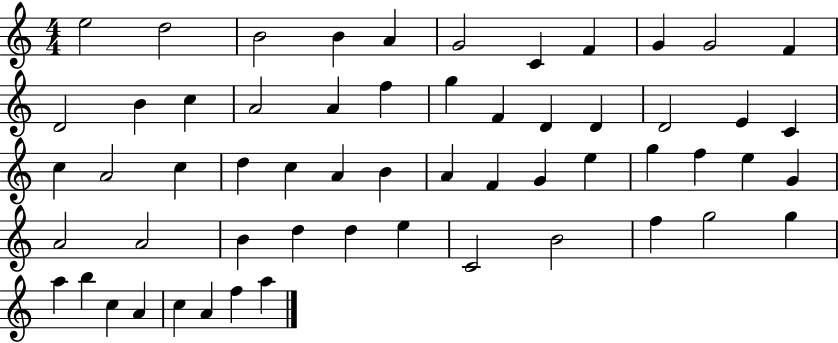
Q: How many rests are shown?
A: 0